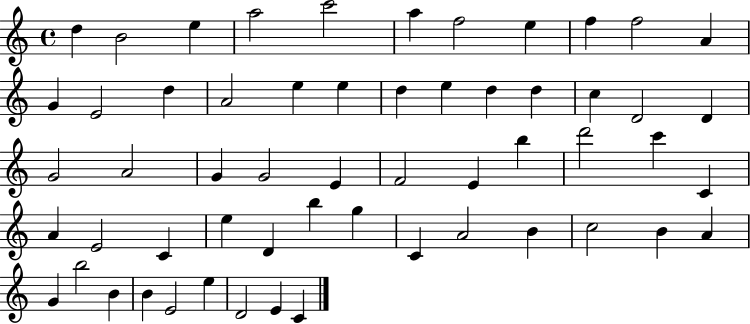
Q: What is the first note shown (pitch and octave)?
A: D5